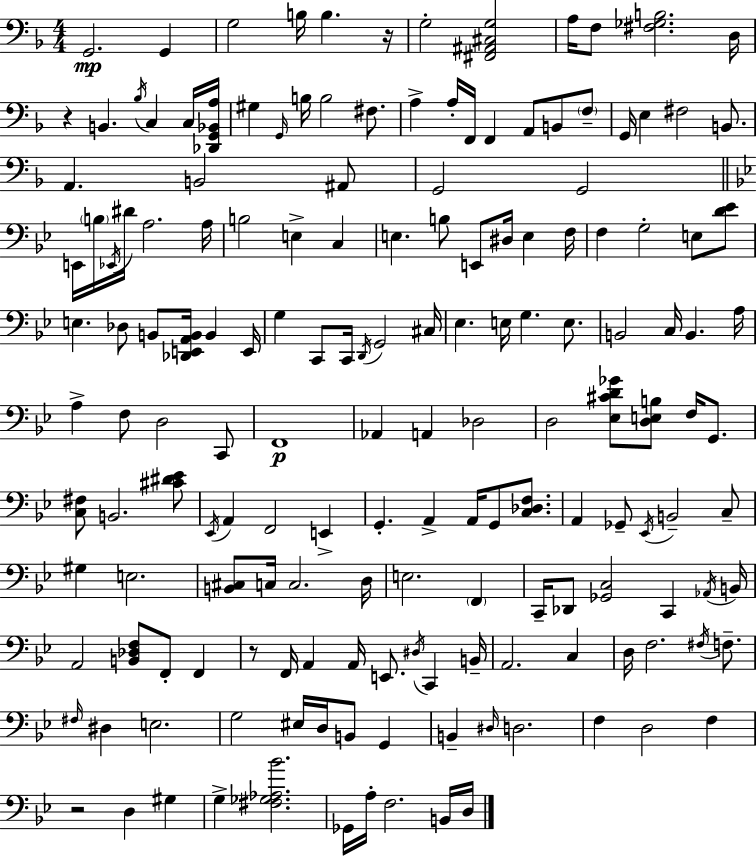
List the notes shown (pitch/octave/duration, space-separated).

G2/h. G2/q G3/h B3/s B3/q. R/s G3/h [F#2,A#2,C#3,G3]/h A3/s F3/e [F#3,Gb3,B3]/h. D3/s R/q B2/q. {Bb3/s} C3/q C3/s [Db2,G2,Bb2,A3]/s G#3/q {G2/s} B3/s B3/h F#3/e. A3/q A3/s F2/s F2/q A2/e B2/e F3/e G2/s E3/q F#3/h B2/e. A2/q. B2/h A#2/e G2/h G2/h E2/s B3/s {Eb2/s} D#4/s A3/h. A3/s B3/h E3/q C3/q E3/q. B3/e E2/e D#3/s E3/q F3/s F3/q G3/h E3/e [D4,Eb4]/e E3/q. Db3/e B2/e [Db2,E2,A2,B2]/s B2/q E2/s G3/q C2/e C2/s {D2/s} G2/h C#3/s Eb3/q. E3/s G3/q. E3/e. B2/h C3/s B2/q. A3/s A3/q F3/e D3/h C2/e F2/w Ab2/q A2/q Db3/h D3/h [Eb3,C#4,D4,Gb4]/e [D3,E3,B3]/e F3/s G2/e. [C3,F#3]/e B2/h. [C#4,D#4,Eb4]/e {Eb2/s} A2/q F2/h E2/q G2/q. A2/q A2/s G2/e [C3,Db3,F3]/e. A2/q Gb2/e {Eb2/s} B2/h C3/e G#3/q E3/h. [B2,C#3]/e C3/s C3/h. D3/s E3/h. F2/q C2/s Db2/e [Gb2,C3]/h C2/q {Ab2/s} B2/s A2/h [B2,Db3,F3]/e F2/e F2/q R/e F2/s A2/q A2/s E2/e. {D#3/s} C2/q B2/s A2/h. C3/q D3/s F3/h. {F#3/s} F3/e. {F#3/s} D#3/q E3/h. G3/h E#3/s D3/s B2/e G2/q B2/q {D#3/s} D3/h. F3/q D3/h F3/q R/h D3/q G#3/q G3/q [F#3,Gb3,Ab3,Bb4]/h. Gb2/s A3/s F3/h. B2/s D3/s